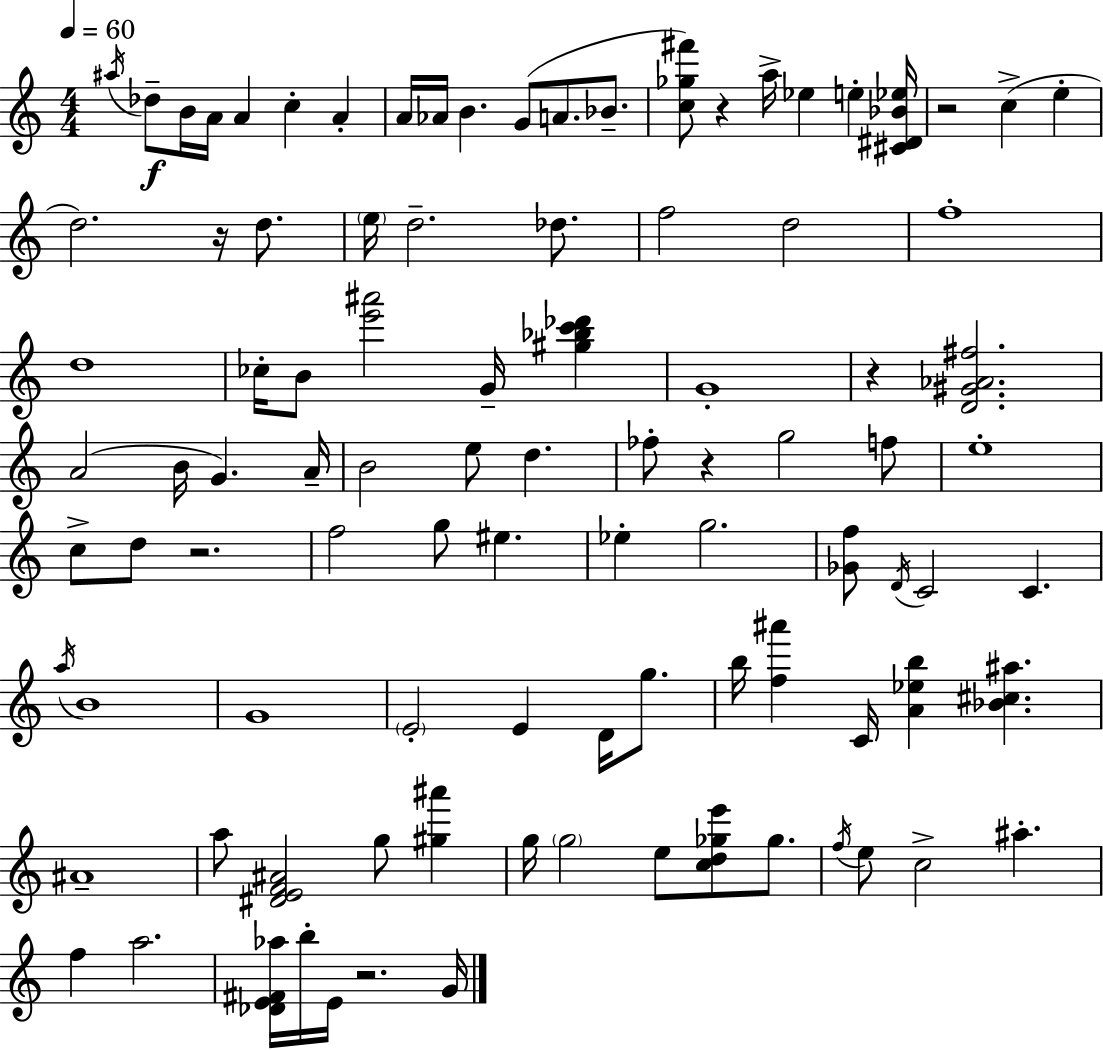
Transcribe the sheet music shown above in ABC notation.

X:1
T:
M:4/4
L:1/8
Q:1/4=60
K:C
{/^a/2} !f!!tenuto!_d B/2 =A/2 =A2 .c2 .=A2 | A/2 _A/2 B3 (G =A3/2 !tenuto!_B3/2 | [c_g^f']) z2 !accent!a/2 _e2 .=e2 [^C^D_B_e]/2 | z4 (!accent!c2 .e2 |
d6) z/2 d3/2 | e/2 !tenuto!d6 _d3/2 | f4 d4 | .f8 |
d8 | ._c/2 B [e'^a']4 !tenuto!G/2 [^g_b=c'_d']2 | .G8 | z2 [D^G_A^f]6 |
(A4 B/2 G3) !tenuto!A/2 | B4 e d3 | ._f z2 g4 =f | .e8 |
!accent!c d z6 | f4 g ^e3 | ._e2 g6 | [_Gf] {/D/2} C4 C3 |
{/a/2} B8 | G8 | .E4 E2 D/2 g3/2 | b/2 [f^a']2 C/2 [=A_eb]2 [_B^c^a]3 |
!tenuto!^A8 | a [^DEF^A]4 g [^g^a']2 | g/2 g4 e [cd_ge'] _g3/2 | {/f/2} e !accent!c4 .^a3 |
f2 a6 | [_DE^F_a]/2 .b/2 E/2 z6 G/2 |]